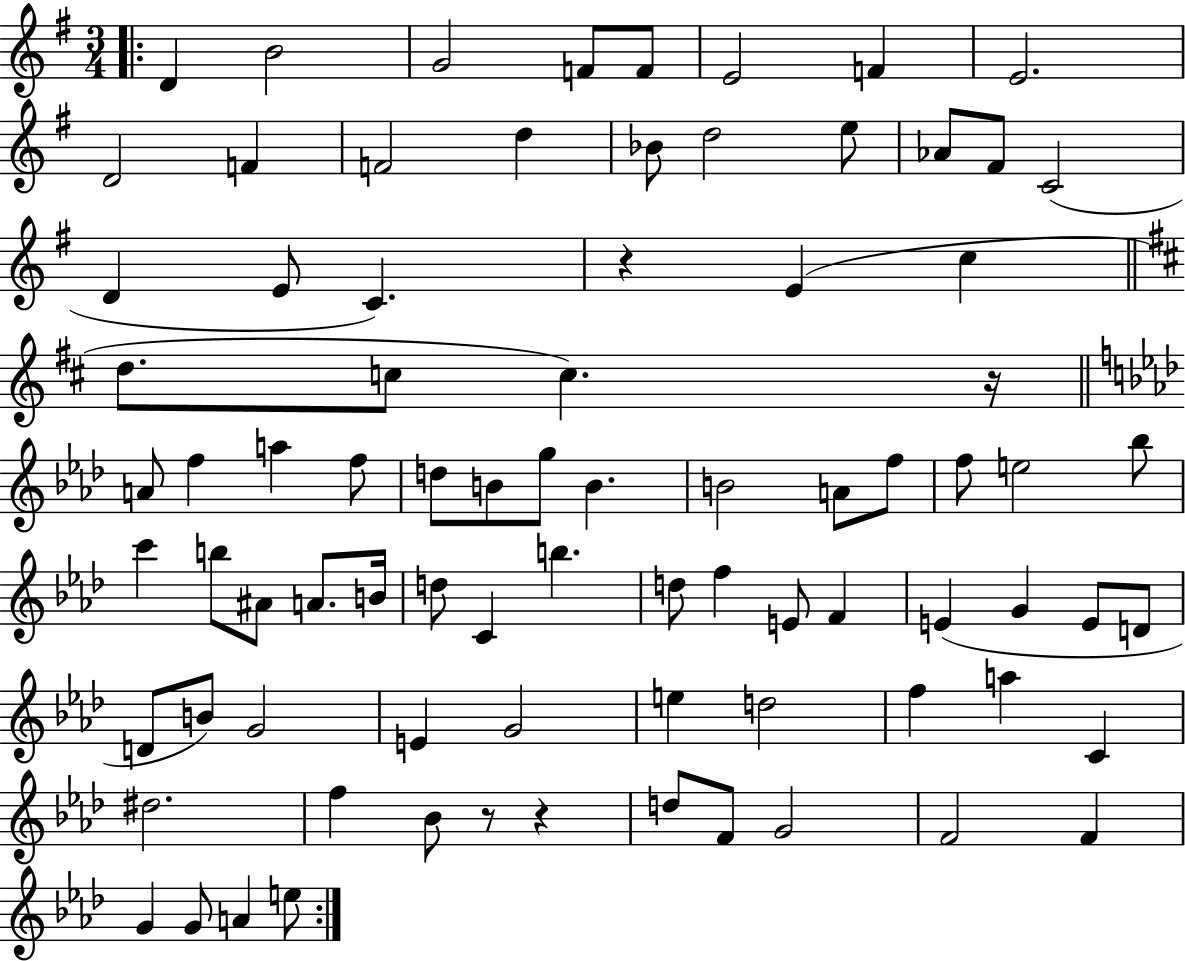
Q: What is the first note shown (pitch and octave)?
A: D4